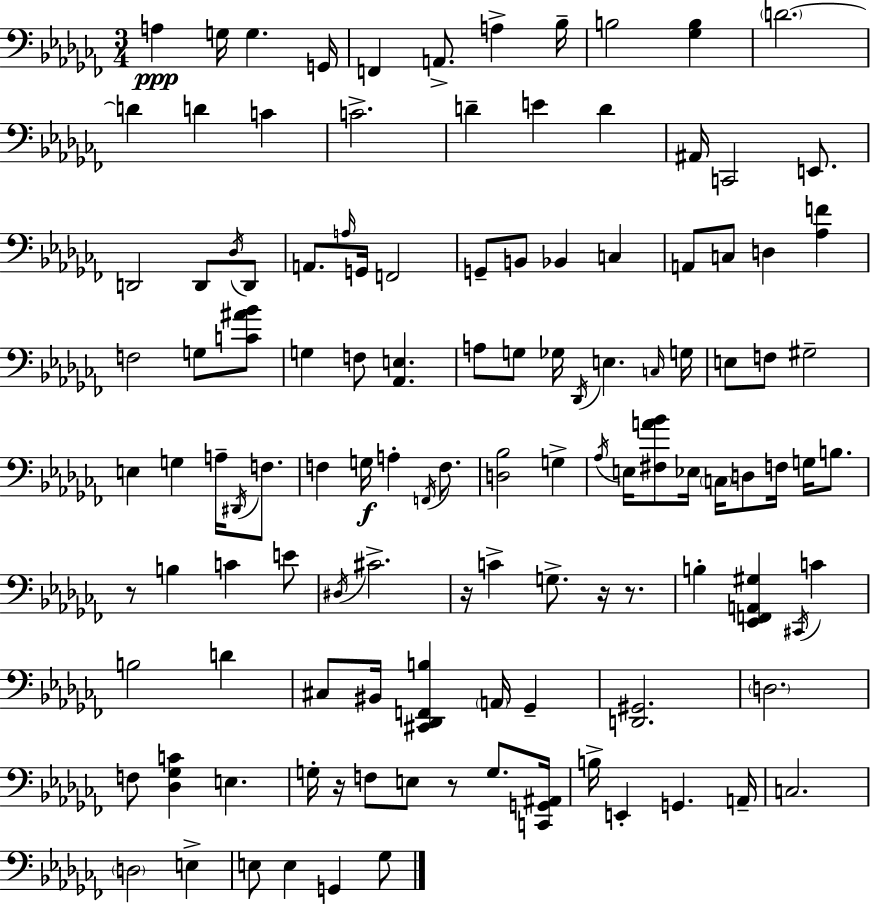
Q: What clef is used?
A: bass